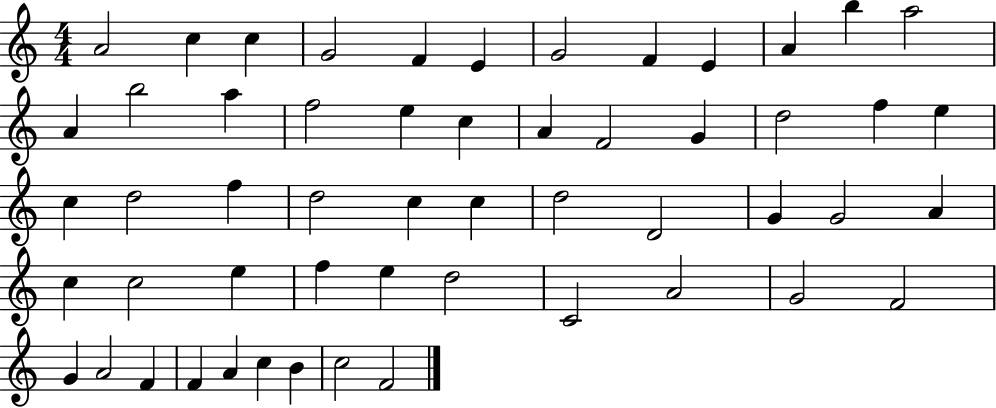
{
  \clef treble
  \numericTimeSignature
  \time 4/4
  \key c \major
  a'2 c''4 c''4 | g'2 f'4 e'4 | g'2 f'4 e'4 | a'4 b''4 a''2 | \break a'4 b''2 a''4 | f''2 e''4 c''4 | a'4 f'2 g'4 | d''2 f''4 e''4 | \break c''4 d''2 f''4 | d''2 c''4 c''4 | d''2 d'2 | g'4 g'2 a'4 | \break c''4 c''2 e''4 | f''4 e''4 d''2 | c'2 a'2 | g'2 f'2 | \break g'4 a'2 f'4 | f'4 a'4 c''4 b'4 | c''2 f'2 | \bar "|."
}